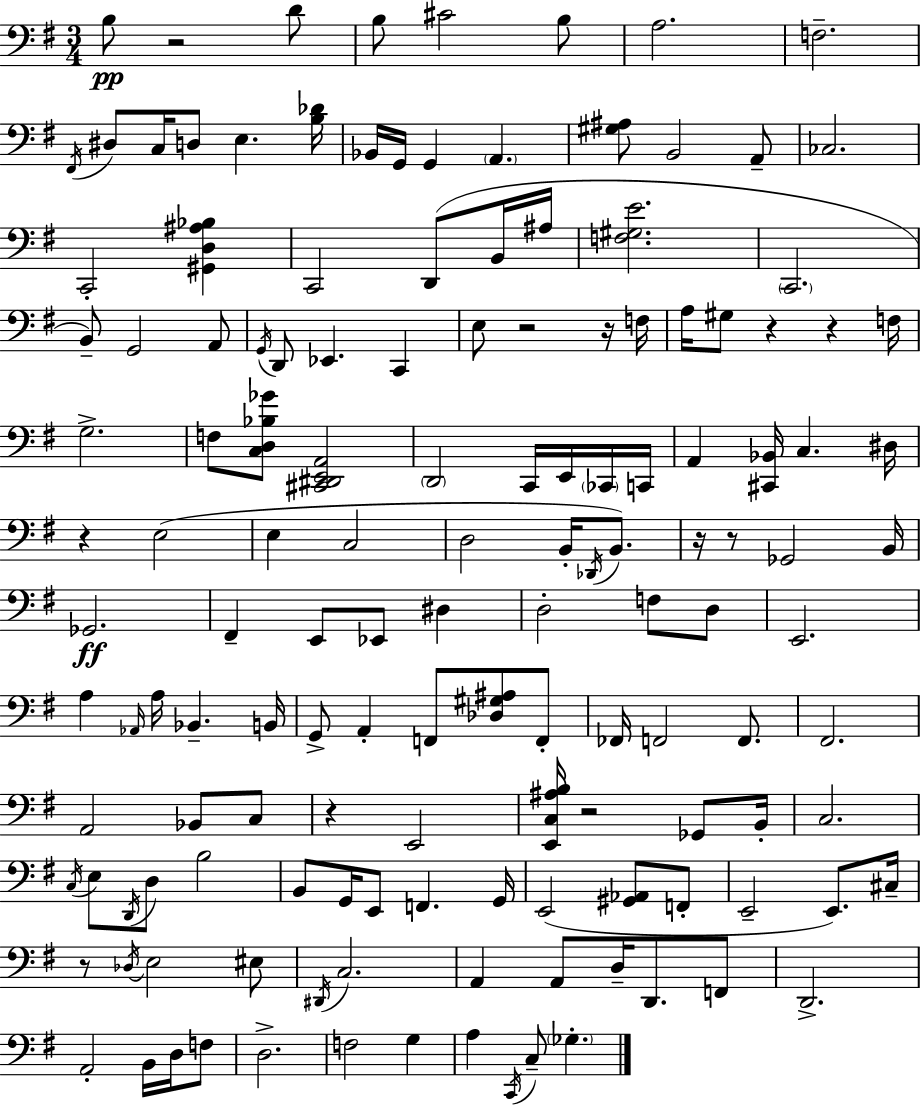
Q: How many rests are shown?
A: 11